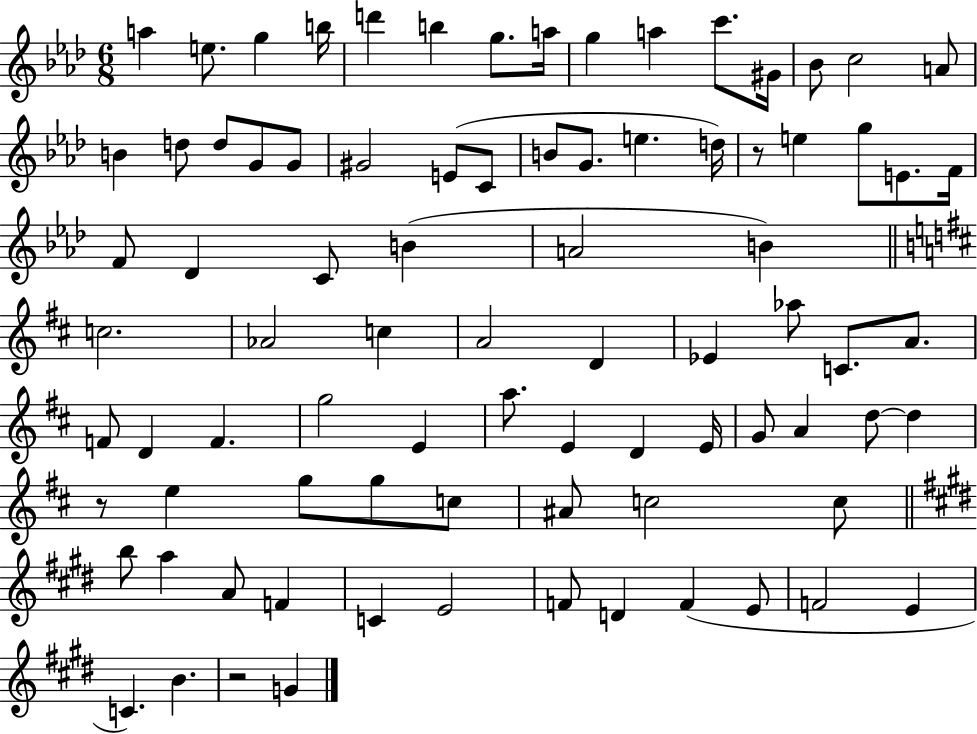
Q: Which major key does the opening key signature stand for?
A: Ab major